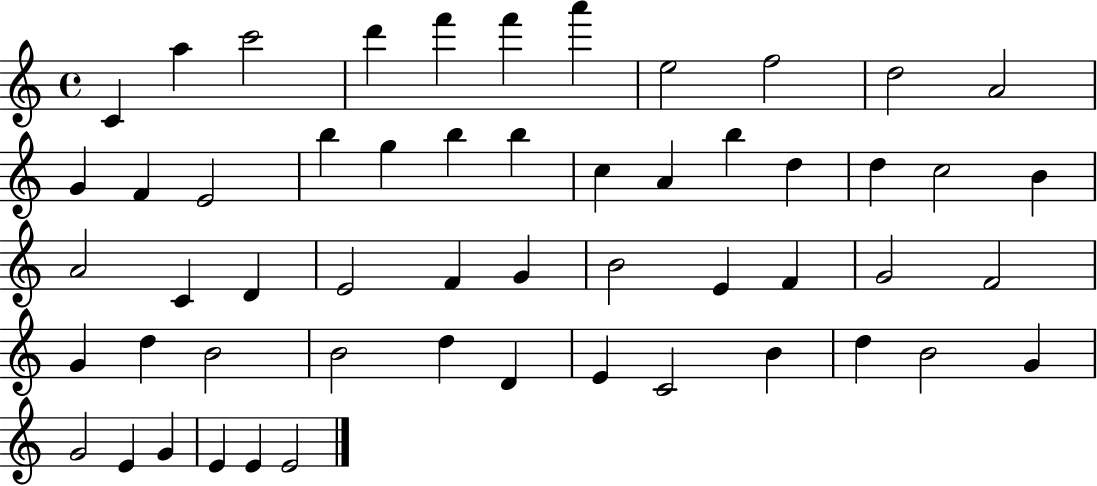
{
  \clef treble
  \time 4/4
  \defaultTimeSignature
  \key c \major
  c'4 a''4 c'''2 | d'''4 f'''4 f'''4 a'''4 | e''2 f''2 | d''2 a'2 | \break g'4 f'4 e'2 | b''4 g''4 b''4 b''4 | c''4 a'4 b''4 d''4 | d''4 c''2 b'4 | \break a'2 c'4 d'4 | e'2 f'4 g'4 | b'2 e'4 f'4 | g'2 f'2 | \break g'4 d''4 b'2 | b'2 d''4 d'4 | e'4 c'2 b'4 | d''4 b'2 g'4 | \break g'2 e'4 g'4 | e'4 e'4 e'2 | \bar "|."
}